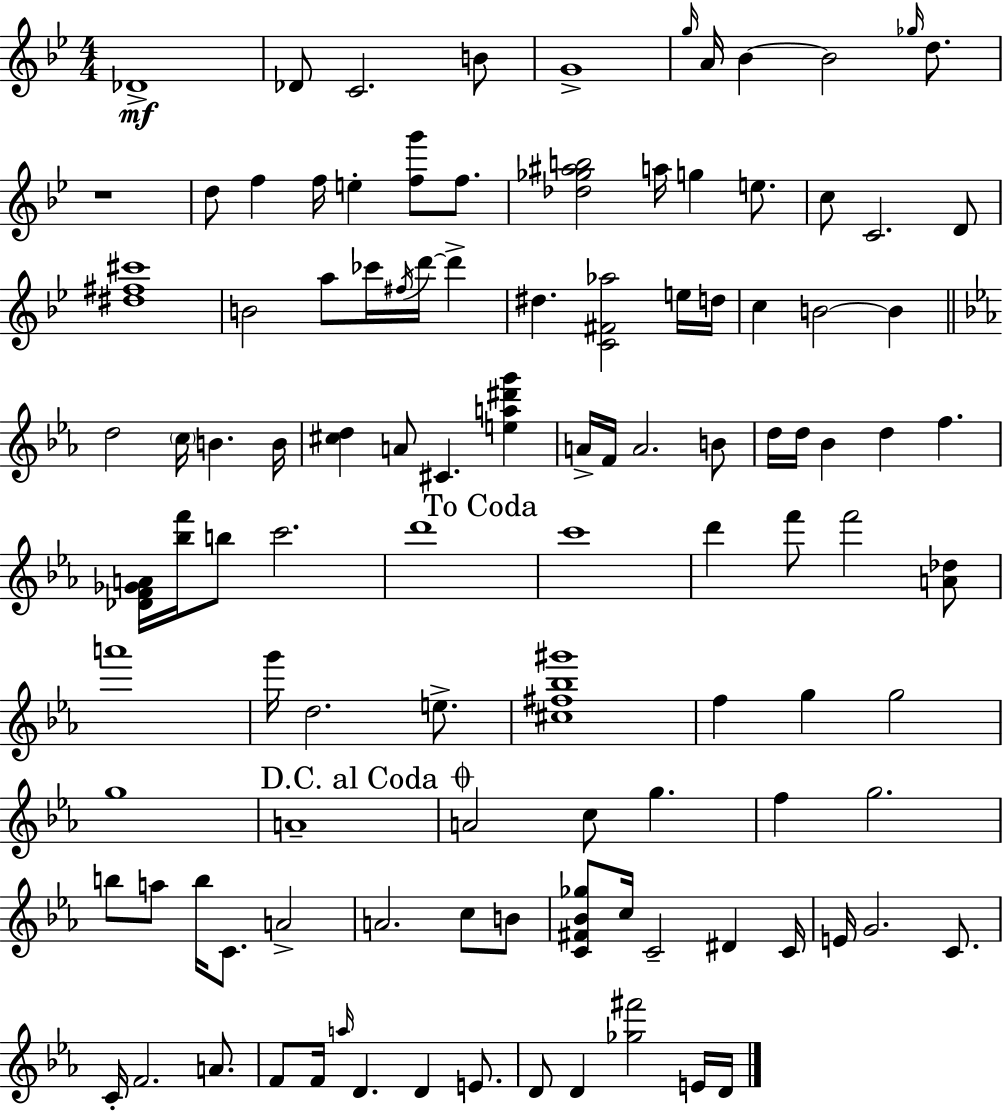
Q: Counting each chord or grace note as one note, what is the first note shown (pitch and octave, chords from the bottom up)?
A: Db4